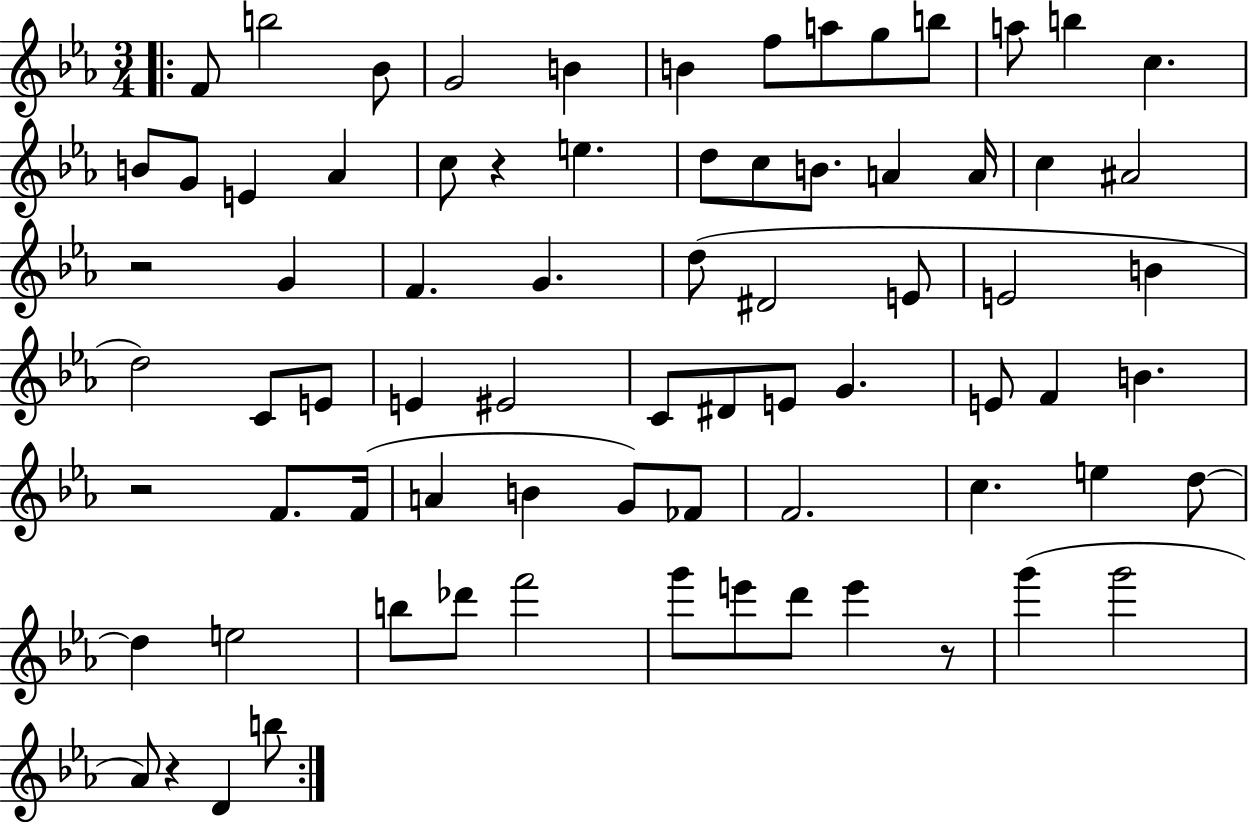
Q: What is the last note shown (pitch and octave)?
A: B5